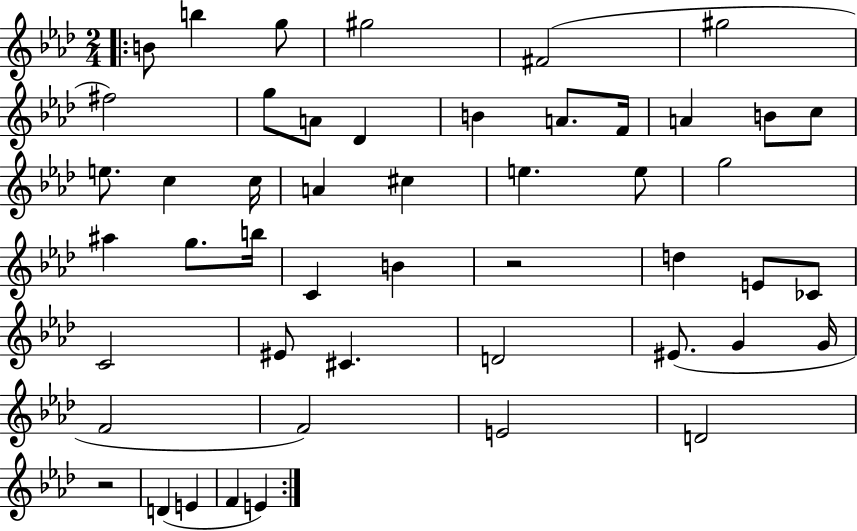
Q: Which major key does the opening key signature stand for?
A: Ab major